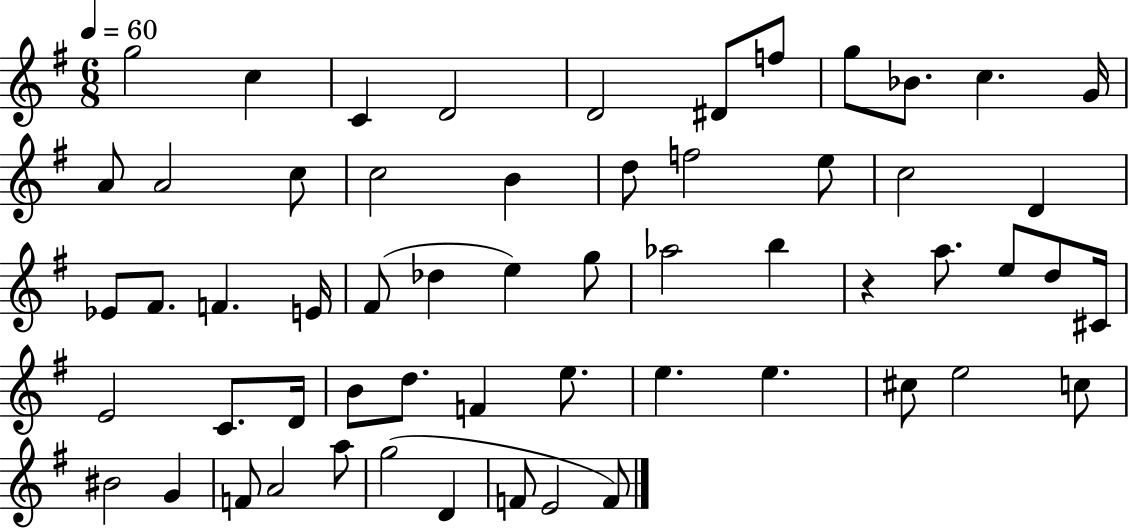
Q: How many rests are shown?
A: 1